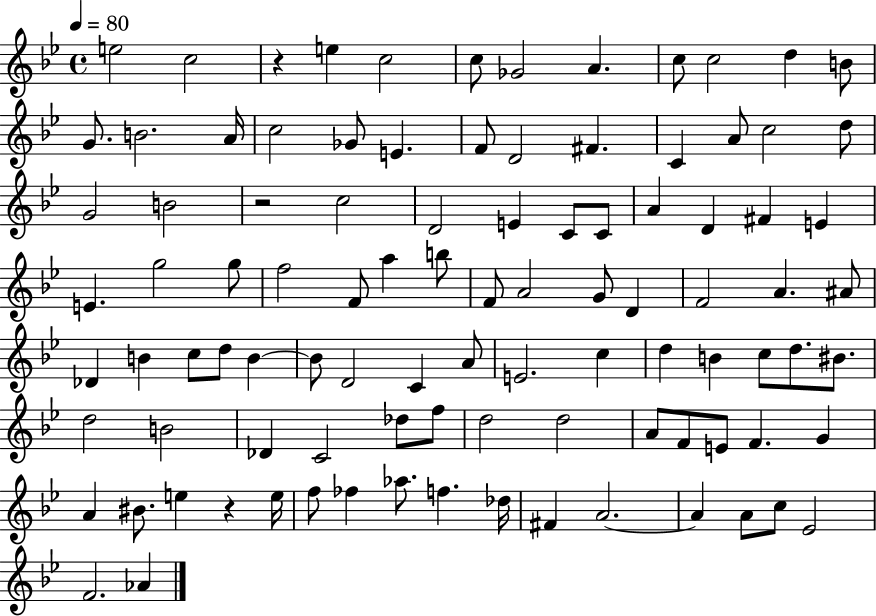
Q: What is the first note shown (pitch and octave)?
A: E5